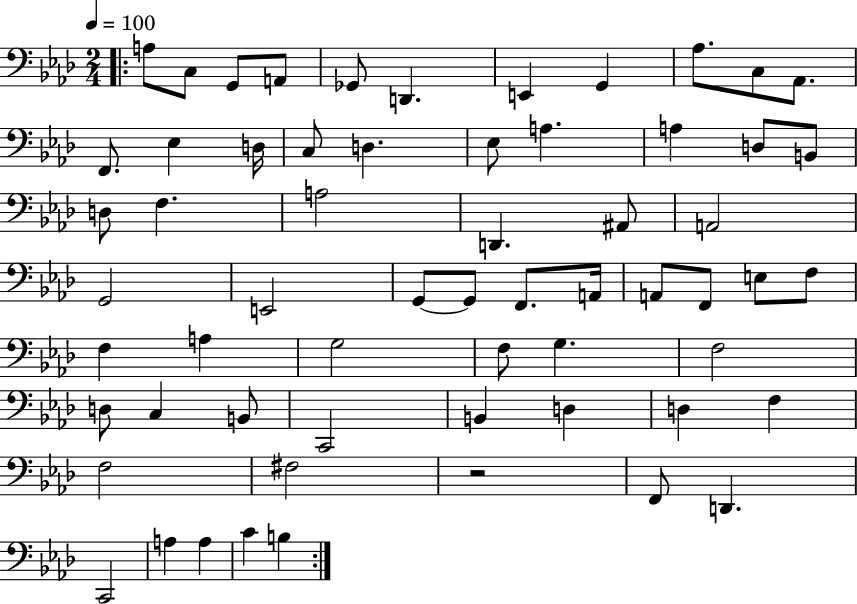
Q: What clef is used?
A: bass